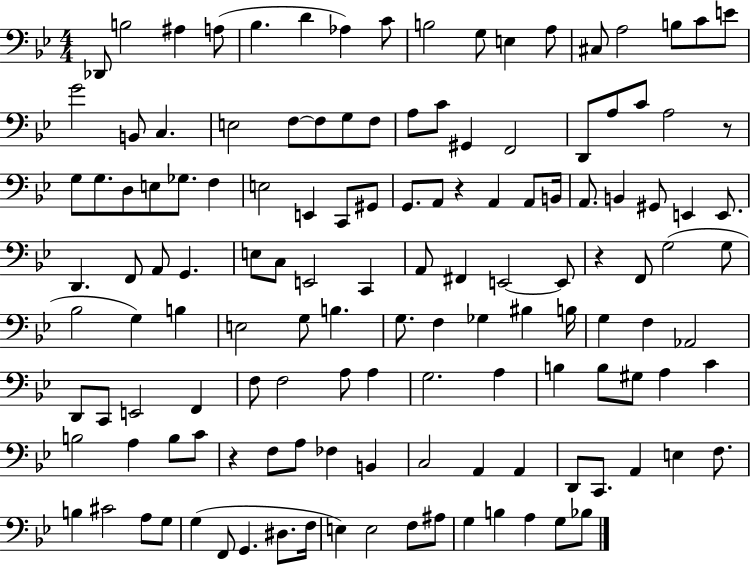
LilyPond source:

{
  \clef bass
  \numericTimeSignature
  \time 4/4
  \key bes \major
  des,8 b2 ais4 a8( | bes4. d'4 aes4) c'8 | b2 g8 e4 a8 | cis8 a2 b8 c'8 e'8 | \break g'2 b,8 c4. | e2 f8~ f8 g8 f8 | a8 c'8 gis,4 f,2 | d,8 a8 c'8 a2 r8 | \break g8 g8. d8 e8 ges8. f4 | e2 e,4 c,8 gis,8 | g,8. a,8 r4 a,4 a,8 b,16 | a,8. b,4 gis,8 e,4 e,8. | \break d,4. f,8 a,8 g,4. | e8 c8 e,2 c,4 | a,8 fis,4 e,2~ e,8 | r4 f,8 g2( g8 | \break bes2 g4) b4 | e2 g8 b4. | g8. f4 ges4 bis4 b16 | g4 f4 aes,2 | \break d,8 c,8 e,2 f,4 | f8 f2 a8 a4 | g2. a4 | b4 b8 gis8 a4 c'4 | \break b2 a4 b8 c'8 | r4 f8 a8 fes4 b,4 | c2 a,4 a,4 | d,8 c,8. a,4 e4 f8. | \break b4 cis'2 a8 g8 | g4( f,8 g,4. dis8. f16 | e4) e2 f8 ais8 | g4 b4 a4 g8 bes8 | \break \bar "|."
}